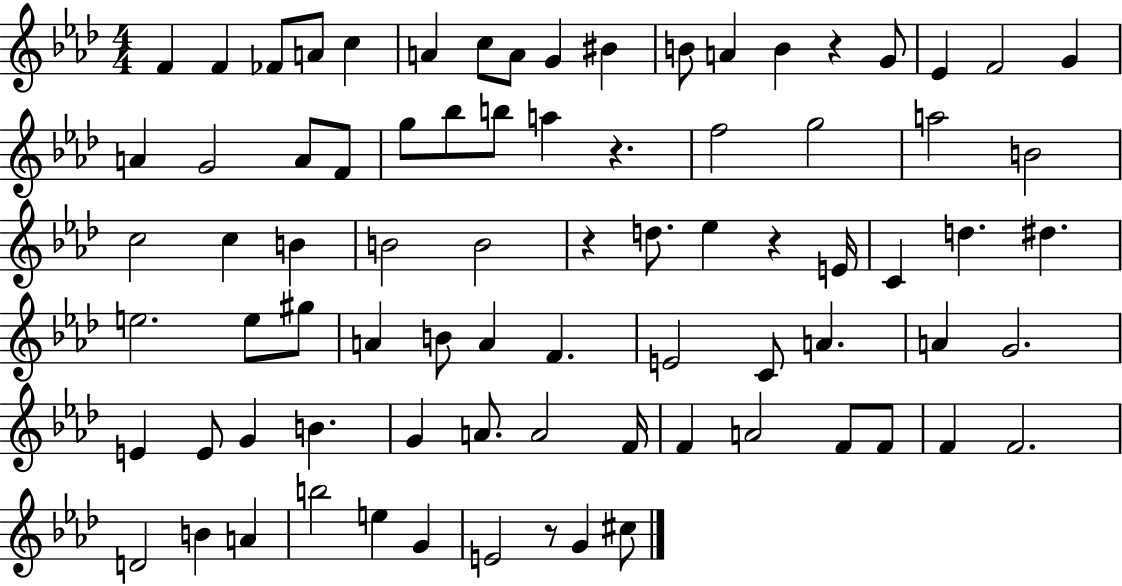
X:1
T:
M:4/4
L:1/8
K:Ab
F2 F2 _F =A c2 | =A2 c =A G2 ^B2 | =B =A2 =B2 z2 G | E2 F4 G2 |
=A2 G4 =A F | g b =b =a2 z3 | f4 g4 | =a4 =B4 |
c4 c2 =B2 | =B4 =B4 | z2 =d3/2 e2 z2 =E/2 | C2 =d3 ^d3 |
=e6 =e ^g | =A2 =B =A2 F3 | =E4 C =A3 | =A2 G6 |
=E2 =E G2 =B3 | G2 =A3/2 =A4 F/2 | F2 =A4 F F | F2 F6 |
=D4 =B2 =A2 | =b4 =e2 G2 | =E4 z G2 ^c |]